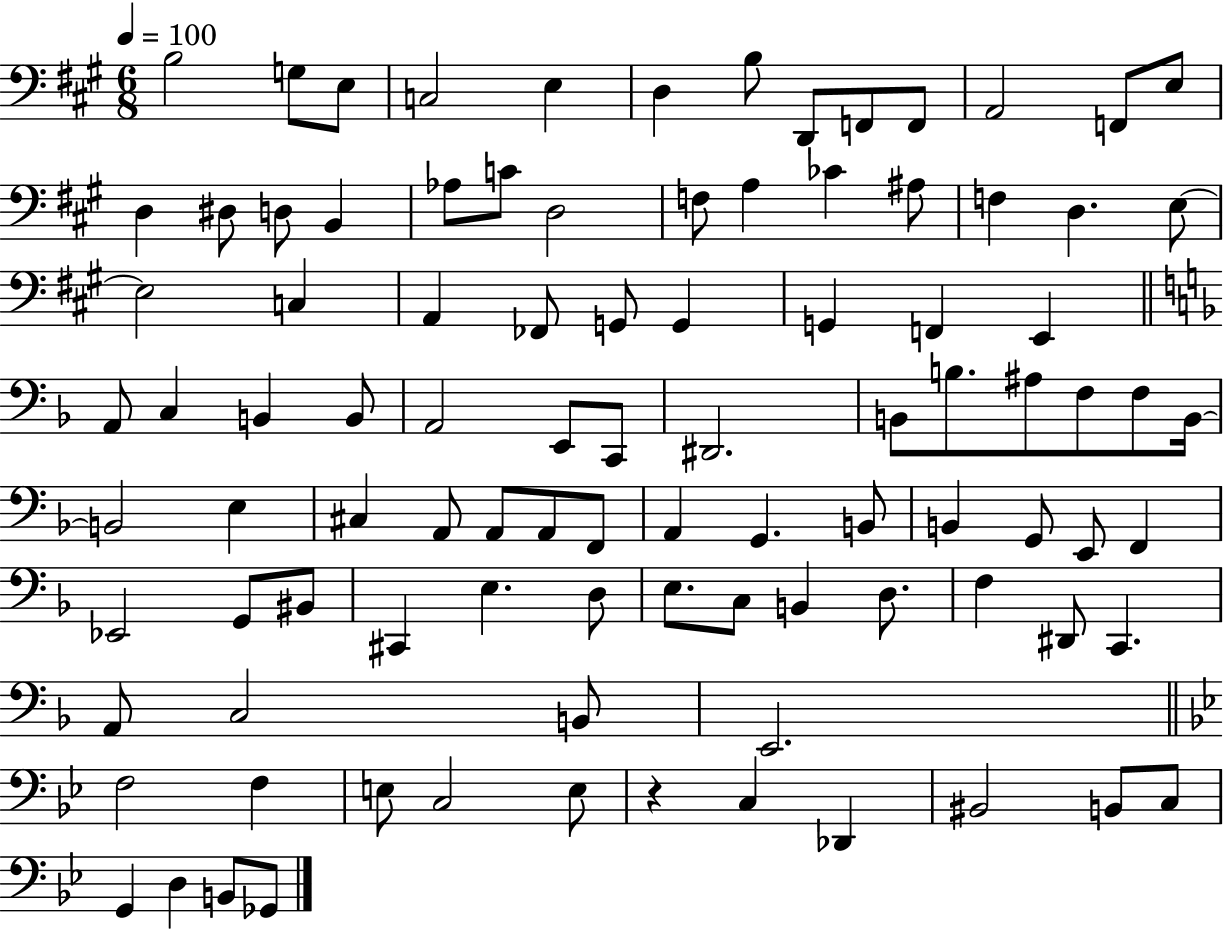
X:1
T:
M:6/8
L:1/8
Q:1/4=100
K:A clef=bass
B,4 =G, E, | =C,4 E,2 | D,2 B, D,, =F,, =F,, | A,,4 =F,, E, |
D,2 ^D, =D, B,,2 | _A, =C D,4 | =F, A,2 _C2 ^A, | =F,2 D,3 E,- |
E,4 =C,2 | A,,2 _F,, =G,, =G,,2 | =G,,2 =F,,2 E,,2 ||
K:F clef=bass
A,, C,2 =B,,2 =B,, | A,,4 E,, C,, | ^D,,6 | =B,, =B,3/2 ^A, F, F, =B,,/2- |
=B,,4 E,2 | ^C,2 A,, A,, A,, F,, | A,,2 G,,3 =B,, | =B,,2 G,, E,, F,,2 |
_E,,4 G,, ^B,, | ^C,,2 E,3 D, | E,3/2 C, =B,,2 D,3/2 | F,2 ^D,, C,,3 |
A,, C,4 =B,, | E,,6 ||
K:Gm clef=bass
F,4 F,2 | =E, C,4 =E, | z2 C,2 _D,,2 | ^B,,4 =B,, C, |
G,,2 D,2 =B,, _G,, |]